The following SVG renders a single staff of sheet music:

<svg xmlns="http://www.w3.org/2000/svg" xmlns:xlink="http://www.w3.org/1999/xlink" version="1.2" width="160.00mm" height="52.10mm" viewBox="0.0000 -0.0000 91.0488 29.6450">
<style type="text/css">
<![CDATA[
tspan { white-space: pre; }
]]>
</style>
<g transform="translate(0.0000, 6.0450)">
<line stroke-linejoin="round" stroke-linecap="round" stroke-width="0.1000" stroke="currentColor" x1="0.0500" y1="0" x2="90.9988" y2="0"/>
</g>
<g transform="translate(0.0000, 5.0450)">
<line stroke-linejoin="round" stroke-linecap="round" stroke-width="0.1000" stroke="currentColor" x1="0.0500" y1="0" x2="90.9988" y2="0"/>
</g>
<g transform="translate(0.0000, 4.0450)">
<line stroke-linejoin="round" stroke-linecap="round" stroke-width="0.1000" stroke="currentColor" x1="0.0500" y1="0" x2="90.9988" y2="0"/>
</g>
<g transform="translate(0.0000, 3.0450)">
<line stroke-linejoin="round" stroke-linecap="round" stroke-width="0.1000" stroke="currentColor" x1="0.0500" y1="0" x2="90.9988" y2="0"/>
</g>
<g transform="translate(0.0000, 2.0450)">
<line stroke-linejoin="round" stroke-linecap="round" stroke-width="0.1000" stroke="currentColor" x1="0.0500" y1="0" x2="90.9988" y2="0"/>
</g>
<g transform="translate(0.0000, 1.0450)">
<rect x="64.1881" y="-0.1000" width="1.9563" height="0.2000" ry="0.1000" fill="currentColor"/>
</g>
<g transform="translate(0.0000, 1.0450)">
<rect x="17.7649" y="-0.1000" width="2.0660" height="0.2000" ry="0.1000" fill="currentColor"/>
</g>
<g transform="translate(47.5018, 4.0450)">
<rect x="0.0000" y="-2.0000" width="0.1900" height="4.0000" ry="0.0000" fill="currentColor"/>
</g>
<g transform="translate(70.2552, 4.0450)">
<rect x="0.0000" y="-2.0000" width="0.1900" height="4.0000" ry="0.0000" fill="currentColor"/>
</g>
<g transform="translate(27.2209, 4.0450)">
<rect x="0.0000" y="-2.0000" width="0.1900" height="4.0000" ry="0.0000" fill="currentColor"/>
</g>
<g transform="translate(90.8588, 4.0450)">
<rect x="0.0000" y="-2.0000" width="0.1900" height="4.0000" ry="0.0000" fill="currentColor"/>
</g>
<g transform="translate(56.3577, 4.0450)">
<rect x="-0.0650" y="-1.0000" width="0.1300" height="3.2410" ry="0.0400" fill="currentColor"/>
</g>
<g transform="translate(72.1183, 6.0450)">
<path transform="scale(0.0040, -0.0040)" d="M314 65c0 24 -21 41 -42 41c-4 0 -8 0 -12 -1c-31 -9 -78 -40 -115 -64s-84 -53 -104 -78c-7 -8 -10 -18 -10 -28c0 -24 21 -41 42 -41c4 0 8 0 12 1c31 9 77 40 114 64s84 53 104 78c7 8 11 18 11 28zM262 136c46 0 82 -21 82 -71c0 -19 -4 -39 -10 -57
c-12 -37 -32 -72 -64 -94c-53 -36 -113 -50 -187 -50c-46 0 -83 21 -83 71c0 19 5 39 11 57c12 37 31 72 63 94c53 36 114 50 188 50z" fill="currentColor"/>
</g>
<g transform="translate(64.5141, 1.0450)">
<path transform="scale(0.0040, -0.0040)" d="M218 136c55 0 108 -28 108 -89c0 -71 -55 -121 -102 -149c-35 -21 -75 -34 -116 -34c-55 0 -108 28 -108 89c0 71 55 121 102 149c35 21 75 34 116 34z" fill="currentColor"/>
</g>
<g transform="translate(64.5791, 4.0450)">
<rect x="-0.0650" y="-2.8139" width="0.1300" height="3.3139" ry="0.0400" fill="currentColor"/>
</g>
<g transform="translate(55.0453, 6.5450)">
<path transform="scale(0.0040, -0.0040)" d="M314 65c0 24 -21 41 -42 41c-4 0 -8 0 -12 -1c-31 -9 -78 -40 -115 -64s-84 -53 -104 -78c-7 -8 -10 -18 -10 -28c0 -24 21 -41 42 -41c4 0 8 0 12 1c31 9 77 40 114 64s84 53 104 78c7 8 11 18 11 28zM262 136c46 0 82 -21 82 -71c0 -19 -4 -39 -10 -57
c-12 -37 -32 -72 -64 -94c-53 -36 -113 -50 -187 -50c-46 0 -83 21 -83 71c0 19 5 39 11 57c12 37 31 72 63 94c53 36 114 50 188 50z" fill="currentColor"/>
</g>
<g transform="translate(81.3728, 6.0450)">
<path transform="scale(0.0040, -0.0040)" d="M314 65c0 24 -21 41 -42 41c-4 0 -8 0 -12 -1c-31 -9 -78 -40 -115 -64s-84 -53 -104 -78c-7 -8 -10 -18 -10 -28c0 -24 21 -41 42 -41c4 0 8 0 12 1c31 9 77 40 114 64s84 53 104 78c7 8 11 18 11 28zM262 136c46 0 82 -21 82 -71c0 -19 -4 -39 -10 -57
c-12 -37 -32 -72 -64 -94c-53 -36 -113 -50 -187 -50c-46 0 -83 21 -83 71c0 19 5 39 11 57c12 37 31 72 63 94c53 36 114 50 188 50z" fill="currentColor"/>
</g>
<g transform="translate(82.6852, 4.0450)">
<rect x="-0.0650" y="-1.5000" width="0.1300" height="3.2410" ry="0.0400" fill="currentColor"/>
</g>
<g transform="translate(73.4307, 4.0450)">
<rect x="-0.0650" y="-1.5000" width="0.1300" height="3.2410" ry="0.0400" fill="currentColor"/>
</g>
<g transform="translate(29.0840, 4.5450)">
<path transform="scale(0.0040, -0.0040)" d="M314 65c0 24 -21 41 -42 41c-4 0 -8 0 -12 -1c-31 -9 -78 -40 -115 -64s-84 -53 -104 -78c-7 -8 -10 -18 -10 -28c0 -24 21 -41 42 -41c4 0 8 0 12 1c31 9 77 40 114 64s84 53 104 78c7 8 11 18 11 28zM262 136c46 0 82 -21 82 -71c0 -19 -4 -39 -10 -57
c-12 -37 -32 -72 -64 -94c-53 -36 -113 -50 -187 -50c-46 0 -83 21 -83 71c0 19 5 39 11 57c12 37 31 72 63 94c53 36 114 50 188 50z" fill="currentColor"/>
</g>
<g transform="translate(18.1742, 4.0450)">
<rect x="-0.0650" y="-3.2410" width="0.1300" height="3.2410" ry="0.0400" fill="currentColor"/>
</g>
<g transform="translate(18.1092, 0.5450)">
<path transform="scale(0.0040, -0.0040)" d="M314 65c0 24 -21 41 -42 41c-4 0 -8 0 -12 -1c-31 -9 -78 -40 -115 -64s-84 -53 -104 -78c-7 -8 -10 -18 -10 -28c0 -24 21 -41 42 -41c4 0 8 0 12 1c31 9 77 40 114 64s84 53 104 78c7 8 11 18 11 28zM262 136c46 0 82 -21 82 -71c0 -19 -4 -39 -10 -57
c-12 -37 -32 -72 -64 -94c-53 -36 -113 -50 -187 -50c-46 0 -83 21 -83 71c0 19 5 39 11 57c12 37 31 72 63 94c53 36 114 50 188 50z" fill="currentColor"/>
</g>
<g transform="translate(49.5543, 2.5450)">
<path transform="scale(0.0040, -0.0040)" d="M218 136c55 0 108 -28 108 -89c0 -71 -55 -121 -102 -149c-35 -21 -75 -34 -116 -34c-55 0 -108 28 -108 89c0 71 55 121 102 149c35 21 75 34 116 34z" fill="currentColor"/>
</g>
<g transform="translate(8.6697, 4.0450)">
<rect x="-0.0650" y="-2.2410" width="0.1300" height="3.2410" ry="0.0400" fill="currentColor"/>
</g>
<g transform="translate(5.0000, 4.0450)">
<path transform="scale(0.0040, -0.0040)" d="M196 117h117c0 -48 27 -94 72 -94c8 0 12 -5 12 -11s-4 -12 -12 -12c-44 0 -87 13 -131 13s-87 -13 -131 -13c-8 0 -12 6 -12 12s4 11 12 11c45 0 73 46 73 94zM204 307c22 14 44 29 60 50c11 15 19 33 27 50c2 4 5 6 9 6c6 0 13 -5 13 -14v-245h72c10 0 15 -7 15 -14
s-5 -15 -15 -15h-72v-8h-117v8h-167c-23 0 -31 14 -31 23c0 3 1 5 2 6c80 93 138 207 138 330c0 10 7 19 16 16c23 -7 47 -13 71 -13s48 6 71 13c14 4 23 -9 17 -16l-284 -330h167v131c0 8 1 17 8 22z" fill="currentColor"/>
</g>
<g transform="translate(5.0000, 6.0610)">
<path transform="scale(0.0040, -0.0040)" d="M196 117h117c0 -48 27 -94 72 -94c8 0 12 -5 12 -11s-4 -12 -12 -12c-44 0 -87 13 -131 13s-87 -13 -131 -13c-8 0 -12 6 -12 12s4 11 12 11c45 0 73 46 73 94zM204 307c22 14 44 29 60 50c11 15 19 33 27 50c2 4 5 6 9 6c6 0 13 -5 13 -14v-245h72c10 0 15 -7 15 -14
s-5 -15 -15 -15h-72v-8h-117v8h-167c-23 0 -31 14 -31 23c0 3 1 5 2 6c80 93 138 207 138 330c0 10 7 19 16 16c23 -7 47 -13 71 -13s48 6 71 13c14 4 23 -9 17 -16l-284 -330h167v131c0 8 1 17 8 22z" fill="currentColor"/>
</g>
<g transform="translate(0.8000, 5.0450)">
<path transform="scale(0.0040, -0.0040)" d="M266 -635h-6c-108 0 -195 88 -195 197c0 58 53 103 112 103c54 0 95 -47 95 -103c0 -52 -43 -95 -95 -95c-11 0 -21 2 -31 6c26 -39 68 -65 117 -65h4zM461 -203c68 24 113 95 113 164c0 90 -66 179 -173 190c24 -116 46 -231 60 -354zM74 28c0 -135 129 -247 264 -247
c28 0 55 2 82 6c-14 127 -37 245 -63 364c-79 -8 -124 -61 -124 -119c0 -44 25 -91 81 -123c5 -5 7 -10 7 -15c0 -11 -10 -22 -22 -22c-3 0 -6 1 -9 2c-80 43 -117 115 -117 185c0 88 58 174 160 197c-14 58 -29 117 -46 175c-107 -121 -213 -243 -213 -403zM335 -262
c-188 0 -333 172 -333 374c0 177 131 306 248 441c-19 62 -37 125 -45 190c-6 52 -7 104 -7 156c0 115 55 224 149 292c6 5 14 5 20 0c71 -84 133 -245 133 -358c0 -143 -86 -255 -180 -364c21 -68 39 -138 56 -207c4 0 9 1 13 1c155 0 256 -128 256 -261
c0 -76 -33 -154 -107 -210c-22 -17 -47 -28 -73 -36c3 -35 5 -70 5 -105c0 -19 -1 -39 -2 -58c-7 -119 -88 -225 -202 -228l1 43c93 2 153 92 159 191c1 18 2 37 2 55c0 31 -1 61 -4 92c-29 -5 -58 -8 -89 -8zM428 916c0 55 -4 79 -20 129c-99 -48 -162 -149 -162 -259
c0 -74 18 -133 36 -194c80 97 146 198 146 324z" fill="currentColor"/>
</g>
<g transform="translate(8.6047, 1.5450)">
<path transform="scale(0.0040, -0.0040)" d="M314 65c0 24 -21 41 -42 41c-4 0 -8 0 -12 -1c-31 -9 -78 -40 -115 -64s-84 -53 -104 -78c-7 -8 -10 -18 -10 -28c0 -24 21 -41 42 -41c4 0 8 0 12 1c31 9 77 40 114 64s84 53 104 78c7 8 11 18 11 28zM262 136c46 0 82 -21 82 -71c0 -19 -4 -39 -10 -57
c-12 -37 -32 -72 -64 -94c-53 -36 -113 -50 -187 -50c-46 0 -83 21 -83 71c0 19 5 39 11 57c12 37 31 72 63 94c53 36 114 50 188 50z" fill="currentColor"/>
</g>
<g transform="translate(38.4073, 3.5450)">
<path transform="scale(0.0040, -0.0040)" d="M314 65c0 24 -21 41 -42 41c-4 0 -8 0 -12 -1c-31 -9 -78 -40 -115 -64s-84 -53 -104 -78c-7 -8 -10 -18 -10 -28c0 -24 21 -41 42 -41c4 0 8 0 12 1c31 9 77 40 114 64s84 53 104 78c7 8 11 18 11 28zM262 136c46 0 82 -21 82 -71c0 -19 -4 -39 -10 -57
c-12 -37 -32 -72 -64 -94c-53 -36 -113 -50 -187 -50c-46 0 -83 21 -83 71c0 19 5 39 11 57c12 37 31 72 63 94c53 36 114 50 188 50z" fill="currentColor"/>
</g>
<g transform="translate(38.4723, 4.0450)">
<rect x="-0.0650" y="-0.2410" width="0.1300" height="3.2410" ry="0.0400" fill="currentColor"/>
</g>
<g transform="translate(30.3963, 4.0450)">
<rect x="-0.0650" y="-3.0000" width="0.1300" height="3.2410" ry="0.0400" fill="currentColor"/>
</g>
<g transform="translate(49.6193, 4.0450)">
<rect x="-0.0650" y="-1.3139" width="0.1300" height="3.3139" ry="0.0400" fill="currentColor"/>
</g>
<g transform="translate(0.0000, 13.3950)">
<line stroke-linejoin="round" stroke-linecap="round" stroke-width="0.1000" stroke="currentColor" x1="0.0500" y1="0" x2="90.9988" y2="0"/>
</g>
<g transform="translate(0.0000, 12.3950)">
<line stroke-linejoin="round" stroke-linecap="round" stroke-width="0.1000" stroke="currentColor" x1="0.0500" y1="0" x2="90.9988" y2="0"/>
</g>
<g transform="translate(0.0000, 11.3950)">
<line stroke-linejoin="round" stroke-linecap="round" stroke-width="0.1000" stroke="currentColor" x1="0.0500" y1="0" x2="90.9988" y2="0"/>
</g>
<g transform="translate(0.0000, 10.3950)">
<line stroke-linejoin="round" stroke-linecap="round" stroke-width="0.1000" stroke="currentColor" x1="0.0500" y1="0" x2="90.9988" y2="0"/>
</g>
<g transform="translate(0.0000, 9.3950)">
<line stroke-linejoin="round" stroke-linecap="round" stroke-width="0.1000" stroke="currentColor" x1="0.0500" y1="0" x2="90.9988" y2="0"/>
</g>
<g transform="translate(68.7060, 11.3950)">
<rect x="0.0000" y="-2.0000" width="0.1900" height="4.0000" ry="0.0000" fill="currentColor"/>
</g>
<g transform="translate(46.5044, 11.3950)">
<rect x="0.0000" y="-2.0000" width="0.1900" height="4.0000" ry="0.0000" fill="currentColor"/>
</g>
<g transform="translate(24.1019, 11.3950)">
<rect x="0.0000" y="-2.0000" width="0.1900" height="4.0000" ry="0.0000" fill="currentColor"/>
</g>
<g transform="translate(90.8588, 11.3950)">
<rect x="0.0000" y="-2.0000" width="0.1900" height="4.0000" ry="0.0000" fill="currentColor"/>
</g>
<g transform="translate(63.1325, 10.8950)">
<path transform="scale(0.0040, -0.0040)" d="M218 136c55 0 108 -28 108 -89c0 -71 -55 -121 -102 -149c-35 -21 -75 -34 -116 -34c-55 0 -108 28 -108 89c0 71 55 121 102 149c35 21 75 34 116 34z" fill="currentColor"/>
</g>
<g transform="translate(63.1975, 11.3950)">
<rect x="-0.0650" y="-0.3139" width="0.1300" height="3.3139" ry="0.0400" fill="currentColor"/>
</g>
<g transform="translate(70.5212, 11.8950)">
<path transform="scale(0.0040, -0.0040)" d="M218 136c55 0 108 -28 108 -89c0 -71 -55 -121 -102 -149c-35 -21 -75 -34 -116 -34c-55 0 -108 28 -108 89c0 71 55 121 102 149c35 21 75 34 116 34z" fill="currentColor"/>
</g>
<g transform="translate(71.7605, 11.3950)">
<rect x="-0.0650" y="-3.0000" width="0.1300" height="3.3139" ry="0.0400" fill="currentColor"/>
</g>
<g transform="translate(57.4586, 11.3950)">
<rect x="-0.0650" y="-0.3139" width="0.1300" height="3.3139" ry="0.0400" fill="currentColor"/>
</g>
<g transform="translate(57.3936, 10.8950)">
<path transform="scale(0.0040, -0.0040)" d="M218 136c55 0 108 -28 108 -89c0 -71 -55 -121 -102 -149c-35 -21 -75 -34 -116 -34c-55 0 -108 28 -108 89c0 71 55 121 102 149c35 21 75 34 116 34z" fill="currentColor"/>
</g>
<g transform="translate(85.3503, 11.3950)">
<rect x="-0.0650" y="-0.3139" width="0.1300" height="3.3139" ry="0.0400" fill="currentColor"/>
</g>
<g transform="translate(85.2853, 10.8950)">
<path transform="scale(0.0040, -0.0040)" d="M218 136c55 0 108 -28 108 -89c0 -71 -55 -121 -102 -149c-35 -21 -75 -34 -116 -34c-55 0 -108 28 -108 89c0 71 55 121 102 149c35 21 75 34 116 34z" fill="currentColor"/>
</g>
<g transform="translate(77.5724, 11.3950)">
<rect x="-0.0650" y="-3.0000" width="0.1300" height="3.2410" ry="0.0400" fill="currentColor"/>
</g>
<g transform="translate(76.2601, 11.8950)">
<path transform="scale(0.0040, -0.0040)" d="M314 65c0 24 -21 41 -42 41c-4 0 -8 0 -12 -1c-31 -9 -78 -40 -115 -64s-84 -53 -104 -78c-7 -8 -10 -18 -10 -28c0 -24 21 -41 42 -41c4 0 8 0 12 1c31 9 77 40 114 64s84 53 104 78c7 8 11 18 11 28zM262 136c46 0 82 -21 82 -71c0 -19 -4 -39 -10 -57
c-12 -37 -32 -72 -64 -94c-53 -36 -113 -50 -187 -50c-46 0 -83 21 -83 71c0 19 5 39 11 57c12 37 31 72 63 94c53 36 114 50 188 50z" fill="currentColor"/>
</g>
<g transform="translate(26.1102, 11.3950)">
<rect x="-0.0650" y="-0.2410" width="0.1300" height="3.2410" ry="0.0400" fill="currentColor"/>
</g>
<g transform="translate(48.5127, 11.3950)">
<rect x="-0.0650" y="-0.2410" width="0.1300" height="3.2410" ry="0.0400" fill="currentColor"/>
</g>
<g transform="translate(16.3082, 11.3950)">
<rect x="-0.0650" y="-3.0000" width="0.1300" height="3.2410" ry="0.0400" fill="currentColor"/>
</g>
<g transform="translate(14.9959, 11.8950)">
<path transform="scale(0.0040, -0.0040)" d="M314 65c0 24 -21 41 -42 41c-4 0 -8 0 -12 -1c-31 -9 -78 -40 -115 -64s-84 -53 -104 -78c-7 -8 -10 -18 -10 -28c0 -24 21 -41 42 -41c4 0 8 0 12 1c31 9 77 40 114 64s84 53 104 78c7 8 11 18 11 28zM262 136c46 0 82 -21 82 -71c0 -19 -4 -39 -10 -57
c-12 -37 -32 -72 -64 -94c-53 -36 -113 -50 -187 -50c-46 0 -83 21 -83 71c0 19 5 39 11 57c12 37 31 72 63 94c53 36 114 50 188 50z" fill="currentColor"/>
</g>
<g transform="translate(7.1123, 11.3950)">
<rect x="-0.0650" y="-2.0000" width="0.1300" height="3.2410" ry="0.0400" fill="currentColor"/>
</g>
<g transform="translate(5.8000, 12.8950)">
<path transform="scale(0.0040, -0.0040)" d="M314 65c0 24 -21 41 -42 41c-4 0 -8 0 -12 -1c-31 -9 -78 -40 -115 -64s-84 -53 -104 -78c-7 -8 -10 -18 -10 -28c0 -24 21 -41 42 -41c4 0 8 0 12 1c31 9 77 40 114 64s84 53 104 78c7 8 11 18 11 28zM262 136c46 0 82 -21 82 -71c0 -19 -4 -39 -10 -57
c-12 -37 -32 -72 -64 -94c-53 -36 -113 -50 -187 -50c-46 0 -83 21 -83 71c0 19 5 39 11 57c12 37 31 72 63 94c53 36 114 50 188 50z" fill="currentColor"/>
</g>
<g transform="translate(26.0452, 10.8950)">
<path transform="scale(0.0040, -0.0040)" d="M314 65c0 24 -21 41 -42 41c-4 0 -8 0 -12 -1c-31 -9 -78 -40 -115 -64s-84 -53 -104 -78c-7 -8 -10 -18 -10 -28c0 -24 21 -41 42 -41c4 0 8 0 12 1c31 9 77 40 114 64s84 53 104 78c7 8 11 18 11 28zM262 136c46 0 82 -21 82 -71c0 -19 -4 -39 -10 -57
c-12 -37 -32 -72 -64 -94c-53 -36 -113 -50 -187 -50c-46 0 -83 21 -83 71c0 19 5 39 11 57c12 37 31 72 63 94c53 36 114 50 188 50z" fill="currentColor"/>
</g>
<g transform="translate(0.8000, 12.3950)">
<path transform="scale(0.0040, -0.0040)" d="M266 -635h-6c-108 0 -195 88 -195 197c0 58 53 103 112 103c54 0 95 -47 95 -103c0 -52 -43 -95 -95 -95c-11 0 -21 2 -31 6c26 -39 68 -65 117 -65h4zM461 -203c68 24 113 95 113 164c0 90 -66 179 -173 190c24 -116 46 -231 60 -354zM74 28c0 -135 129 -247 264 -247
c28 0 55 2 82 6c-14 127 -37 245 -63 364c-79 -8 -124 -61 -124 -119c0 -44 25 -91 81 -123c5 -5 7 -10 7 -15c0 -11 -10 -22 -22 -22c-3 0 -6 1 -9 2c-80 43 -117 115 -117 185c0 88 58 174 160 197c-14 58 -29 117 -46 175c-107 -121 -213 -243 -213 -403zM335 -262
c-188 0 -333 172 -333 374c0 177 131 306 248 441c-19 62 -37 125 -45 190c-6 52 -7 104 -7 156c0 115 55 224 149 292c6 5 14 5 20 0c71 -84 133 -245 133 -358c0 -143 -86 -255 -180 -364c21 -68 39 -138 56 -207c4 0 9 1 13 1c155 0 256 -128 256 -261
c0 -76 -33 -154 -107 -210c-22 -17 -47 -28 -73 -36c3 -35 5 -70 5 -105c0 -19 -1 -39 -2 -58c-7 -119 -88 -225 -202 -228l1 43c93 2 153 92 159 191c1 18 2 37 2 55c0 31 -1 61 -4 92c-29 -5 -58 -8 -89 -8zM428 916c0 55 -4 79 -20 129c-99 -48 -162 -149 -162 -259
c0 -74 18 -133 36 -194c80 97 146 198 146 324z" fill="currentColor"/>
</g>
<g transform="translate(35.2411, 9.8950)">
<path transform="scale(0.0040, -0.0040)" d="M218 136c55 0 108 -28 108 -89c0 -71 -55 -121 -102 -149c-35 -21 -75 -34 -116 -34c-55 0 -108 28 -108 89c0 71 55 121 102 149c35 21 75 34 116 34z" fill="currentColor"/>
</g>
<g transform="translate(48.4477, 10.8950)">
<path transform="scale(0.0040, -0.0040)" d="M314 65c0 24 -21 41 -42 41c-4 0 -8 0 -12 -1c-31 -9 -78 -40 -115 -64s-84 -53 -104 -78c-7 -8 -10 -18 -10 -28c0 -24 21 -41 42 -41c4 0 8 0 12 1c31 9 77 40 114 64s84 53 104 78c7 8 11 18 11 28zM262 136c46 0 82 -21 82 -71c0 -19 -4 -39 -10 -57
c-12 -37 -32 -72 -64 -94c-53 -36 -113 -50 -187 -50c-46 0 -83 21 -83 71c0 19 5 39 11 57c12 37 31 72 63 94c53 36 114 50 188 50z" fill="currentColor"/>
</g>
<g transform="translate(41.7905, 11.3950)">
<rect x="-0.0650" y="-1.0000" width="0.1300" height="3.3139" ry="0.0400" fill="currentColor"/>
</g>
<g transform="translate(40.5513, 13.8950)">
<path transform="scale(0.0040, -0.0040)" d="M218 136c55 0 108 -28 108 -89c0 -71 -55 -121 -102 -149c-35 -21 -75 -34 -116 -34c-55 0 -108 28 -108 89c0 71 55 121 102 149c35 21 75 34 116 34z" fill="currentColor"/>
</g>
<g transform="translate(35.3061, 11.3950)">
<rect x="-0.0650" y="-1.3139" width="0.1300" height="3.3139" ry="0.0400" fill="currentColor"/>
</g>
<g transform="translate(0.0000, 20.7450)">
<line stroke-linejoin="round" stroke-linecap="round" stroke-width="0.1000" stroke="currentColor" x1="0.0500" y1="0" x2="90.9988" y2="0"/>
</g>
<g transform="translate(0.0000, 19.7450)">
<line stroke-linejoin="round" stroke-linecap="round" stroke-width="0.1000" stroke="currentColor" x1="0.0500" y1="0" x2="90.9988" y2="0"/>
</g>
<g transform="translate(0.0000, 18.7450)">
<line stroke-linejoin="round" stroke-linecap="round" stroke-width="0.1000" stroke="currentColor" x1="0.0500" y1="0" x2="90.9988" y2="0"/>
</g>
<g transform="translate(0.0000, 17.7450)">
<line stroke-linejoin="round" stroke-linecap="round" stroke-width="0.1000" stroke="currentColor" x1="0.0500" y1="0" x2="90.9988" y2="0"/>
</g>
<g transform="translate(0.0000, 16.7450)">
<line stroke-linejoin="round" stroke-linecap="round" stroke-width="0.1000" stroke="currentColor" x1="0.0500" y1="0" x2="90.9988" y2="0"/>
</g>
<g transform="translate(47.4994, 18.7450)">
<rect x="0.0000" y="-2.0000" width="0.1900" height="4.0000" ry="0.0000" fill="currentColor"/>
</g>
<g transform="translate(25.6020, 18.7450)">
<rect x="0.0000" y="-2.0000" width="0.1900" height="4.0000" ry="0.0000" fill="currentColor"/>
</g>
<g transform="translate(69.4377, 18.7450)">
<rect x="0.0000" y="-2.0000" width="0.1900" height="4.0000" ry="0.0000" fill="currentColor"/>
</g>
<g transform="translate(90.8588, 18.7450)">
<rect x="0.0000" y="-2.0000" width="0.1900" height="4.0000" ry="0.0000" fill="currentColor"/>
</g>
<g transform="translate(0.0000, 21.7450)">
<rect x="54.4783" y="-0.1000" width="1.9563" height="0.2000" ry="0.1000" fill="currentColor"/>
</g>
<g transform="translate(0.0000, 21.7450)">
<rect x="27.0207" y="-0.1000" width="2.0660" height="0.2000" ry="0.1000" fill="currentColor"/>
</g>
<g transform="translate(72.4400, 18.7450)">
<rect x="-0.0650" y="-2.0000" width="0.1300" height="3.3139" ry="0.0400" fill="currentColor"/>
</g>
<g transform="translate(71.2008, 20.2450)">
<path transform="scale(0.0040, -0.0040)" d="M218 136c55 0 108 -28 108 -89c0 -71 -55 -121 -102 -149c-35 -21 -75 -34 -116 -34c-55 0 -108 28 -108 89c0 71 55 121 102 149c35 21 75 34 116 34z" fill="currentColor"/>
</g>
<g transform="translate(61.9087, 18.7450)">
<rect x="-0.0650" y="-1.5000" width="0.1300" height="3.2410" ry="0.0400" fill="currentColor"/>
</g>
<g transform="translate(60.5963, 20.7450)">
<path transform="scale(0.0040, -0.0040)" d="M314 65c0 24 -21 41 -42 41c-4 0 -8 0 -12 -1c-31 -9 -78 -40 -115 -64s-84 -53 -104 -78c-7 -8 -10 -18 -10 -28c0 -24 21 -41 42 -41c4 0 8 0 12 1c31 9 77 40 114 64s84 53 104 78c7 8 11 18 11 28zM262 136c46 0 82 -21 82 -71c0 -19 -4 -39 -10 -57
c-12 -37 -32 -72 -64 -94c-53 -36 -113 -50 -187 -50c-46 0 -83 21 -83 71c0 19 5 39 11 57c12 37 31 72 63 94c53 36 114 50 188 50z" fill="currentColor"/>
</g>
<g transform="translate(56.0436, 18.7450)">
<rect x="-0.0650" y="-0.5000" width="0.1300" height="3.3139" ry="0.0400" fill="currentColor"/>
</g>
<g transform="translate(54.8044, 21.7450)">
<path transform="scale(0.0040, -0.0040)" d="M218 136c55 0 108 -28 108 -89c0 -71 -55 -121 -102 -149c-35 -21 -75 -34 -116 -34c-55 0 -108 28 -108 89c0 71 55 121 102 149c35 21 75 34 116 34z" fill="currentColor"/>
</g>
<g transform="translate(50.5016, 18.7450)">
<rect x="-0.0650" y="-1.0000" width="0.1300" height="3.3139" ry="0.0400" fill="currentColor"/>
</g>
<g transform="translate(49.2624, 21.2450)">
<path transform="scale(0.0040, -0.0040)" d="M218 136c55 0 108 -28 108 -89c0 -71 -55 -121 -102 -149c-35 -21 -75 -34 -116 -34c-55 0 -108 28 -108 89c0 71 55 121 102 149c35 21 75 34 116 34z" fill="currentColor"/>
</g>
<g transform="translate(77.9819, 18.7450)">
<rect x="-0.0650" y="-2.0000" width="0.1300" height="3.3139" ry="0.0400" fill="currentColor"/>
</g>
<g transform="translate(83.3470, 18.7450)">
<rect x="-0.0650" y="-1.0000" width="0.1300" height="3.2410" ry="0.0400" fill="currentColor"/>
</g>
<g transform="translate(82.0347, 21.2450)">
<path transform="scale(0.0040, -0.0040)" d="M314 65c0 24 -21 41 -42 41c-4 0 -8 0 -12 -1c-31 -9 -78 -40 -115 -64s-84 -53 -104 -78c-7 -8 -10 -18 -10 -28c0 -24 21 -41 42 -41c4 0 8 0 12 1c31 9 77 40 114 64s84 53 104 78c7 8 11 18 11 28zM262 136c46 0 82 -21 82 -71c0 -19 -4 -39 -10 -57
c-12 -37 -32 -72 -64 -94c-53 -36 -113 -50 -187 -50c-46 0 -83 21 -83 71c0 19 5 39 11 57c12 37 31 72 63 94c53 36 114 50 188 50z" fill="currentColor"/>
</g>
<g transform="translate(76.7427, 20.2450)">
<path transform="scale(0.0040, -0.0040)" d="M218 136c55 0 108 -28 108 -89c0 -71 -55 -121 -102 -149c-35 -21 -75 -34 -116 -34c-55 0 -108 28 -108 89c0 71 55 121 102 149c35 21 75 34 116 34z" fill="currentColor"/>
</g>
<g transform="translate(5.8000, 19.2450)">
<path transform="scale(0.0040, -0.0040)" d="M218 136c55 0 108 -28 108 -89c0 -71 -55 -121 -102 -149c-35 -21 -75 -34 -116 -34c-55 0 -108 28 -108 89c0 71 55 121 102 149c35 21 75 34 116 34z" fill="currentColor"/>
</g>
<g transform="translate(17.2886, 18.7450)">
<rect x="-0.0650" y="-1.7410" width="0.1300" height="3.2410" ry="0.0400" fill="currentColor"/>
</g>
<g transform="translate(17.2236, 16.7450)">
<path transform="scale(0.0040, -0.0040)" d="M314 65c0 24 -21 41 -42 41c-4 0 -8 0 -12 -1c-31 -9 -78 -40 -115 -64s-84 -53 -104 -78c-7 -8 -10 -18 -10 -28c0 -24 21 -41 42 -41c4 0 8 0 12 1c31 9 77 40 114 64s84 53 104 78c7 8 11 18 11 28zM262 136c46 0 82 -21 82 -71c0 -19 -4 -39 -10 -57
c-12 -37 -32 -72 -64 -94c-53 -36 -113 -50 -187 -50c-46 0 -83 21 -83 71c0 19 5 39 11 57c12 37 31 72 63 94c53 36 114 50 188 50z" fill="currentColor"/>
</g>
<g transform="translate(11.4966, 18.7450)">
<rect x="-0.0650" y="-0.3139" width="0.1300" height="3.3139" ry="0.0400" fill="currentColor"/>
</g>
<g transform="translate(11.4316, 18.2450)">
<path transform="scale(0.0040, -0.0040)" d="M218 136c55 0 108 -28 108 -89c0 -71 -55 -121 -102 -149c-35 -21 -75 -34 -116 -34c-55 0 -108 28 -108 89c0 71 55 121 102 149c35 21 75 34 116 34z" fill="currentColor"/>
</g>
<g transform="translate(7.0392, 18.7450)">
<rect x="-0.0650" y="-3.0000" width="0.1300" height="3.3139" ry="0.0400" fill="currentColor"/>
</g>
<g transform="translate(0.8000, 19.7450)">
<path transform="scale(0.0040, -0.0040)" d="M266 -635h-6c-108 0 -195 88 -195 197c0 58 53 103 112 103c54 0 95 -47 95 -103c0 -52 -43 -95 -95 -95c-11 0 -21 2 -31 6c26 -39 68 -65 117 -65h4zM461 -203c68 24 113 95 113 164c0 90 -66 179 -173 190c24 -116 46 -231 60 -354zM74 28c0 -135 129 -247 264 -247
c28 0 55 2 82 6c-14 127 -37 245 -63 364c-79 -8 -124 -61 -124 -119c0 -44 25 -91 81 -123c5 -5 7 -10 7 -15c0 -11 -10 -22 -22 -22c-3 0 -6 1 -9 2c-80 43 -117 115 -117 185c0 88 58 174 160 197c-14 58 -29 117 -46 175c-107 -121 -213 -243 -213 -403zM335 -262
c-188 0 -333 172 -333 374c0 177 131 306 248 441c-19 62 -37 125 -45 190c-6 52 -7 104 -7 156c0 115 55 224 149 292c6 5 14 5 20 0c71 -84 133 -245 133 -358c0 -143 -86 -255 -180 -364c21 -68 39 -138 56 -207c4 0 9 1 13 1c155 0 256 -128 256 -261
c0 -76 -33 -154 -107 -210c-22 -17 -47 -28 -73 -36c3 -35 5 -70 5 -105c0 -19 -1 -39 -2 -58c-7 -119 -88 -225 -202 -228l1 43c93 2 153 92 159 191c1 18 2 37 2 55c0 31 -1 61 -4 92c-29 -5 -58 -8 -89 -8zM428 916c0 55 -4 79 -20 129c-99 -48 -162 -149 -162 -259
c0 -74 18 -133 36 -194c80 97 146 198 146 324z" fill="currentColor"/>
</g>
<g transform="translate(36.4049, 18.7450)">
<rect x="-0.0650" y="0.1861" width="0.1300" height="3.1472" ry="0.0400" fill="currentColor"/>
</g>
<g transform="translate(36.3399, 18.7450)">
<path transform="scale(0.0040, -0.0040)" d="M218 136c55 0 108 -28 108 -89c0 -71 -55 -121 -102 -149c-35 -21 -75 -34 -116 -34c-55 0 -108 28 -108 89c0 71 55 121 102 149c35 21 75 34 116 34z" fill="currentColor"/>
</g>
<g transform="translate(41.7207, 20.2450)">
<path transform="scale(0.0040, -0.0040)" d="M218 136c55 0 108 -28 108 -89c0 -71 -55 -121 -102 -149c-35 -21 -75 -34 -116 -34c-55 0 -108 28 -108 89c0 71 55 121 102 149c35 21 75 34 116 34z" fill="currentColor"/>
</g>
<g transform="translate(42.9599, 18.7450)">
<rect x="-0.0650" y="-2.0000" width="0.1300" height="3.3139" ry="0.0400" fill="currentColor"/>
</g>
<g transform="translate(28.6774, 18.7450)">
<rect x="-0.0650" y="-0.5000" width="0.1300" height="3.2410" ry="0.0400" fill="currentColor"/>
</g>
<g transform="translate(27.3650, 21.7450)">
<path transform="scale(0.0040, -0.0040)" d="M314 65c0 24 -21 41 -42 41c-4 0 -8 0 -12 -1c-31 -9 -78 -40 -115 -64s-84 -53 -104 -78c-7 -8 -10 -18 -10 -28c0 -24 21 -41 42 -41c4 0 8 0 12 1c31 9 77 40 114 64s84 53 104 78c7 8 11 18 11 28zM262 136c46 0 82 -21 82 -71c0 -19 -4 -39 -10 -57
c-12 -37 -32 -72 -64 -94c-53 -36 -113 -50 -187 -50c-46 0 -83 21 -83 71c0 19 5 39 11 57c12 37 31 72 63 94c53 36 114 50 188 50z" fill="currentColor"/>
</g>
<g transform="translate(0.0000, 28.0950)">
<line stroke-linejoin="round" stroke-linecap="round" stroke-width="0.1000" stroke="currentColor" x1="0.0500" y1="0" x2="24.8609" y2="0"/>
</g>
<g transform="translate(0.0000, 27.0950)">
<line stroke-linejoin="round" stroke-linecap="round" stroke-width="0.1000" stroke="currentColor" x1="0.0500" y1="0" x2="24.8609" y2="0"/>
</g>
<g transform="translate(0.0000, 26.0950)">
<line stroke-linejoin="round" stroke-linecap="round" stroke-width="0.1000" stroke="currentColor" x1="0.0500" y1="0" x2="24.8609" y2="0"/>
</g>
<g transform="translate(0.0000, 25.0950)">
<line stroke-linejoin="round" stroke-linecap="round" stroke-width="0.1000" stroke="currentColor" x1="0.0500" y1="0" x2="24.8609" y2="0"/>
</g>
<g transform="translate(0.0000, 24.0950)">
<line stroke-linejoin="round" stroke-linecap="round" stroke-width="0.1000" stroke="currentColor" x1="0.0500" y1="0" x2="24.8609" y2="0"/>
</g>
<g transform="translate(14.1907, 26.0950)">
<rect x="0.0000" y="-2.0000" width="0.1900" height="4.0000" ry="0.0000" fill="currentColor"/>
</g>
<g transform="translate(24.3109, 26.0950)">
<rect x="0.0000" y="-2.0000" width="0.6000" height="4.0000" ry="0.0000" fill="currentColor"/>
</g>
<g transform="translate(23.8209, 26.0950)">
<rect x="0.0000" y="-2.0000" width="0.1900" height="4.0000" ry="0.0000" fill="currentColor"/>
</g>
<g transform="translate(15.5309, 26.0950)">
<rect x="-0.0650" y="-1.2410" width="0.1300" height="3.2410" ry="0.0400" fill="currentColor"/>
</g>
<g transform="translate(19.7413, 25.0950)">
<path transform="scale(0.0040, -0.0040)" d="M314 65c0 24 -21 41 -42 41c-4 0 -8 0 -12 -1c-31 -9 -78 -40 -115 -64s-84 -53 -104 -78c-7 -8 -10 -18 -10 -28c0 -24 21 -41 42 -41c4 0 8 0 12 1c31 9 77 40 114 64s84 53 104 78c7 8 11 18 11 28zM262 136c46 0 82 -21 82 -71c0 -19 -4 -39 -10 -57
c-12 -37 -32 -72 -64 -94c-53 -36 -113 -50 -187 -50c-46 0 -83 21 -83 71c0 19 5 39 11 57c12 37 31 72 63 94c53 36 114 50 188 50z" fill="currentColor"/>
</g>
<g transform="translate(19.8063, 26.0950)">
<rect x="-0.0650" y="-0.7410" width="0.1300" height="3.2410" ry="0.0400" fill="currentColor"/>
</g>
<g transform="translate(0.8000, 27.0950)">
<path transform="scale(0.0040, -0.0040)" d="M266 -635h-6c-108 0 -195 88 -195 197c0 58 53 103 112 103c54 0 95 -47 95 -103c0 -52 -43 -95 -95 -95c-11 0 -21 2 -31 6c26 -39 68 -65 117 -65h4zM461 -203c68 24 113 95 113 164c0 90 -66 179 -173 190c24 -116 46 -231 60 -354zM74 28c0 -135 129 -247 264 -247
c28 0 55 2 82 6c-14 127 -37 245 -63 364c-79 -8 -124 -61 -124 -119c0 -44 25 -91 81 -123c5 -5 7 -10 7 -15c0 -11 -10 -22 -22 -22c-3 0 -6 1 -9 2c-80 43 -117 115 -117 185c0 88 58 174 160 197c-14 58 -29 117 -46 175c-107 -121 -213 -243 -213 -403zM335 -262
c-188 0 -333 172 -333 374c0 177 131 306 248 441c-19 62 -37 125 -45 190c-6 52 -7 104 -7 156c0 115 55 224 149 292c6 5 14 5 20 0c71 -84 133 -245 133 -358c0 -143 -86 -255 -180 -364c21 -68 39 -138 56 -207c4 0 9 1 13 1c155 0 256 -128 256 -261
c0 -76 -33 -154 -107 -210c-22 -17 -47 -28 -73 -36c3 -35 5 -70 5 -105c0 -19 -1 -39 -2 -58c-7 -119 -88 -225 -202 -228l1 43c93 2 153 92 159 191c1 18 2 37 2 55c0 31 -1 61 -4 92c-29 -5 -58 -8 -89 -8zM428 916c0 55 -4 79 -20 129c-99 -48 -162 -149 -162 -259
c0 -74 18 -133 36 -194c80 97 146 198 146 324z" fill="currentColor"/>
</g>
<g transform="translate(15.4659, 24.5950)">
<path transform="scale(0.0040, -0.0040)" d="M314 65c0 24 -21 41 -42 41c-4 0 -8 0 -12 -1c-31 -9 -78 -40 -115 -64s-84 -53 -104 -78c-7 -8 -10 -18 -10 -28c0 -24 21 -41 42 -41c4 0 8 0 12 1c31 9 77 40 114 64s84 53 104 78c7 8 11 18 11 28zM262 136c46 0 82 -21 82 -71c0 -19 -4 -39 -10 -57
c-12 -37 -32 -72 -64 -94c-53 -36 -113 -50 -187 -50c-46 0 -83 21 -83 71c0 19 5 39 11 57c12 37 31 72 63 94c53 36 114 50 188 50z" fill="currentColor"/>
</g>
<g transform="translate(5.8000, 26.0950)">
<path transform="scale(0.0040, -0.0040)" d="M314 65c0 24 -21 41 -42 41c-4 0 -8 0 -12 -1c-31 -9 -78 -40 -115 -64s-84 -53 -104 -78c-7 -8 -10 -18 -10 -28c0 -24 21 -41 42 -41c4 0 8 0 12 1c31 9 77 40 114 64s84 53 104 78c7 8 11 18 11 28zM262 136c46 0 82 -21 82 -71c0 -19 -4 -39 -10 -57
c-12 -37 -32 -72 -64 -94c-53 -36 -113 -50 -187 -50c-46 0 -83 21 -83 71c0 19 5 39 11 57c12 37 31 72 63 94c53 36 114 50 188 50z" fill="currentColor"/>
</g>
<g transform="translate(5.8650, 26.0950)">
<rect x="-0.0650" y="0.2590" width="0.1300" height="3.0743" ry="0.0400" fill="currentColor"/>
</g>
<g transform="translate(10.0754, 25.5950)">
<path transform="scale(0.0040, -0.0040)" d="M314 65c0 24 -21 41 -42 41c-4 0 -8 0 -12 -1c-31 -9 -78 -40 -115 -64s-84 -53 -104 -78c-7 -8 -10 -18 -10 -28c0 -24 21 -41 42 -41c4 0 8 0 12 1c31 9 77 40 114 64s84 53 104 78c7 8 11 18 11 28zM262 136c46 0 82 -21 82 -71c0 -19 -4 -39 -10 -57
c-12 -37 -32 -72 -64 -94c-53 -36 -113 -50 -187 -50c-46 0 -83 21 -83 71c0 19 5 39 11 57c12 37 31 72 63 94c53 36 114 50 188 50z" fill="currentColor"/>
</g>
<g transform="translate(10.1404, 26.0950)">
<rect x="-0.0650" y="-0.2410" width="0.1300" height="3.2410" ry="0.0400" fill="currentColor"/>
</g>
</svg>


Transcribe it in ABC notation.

X:1
T:
M:4/4
L:1/8
K:C
g4 b4 | A4 c4 | e2 D4 a2 | E4 E4 |
F4 A4 | c4 e2 D2 | c4 c2 c2 | A2 A4 c2 |
A2 c2 f4 | C4 B2 F2 | D2 C2 E4 | F2 F2 D4 |
B4 c4 | e4 d4 |]